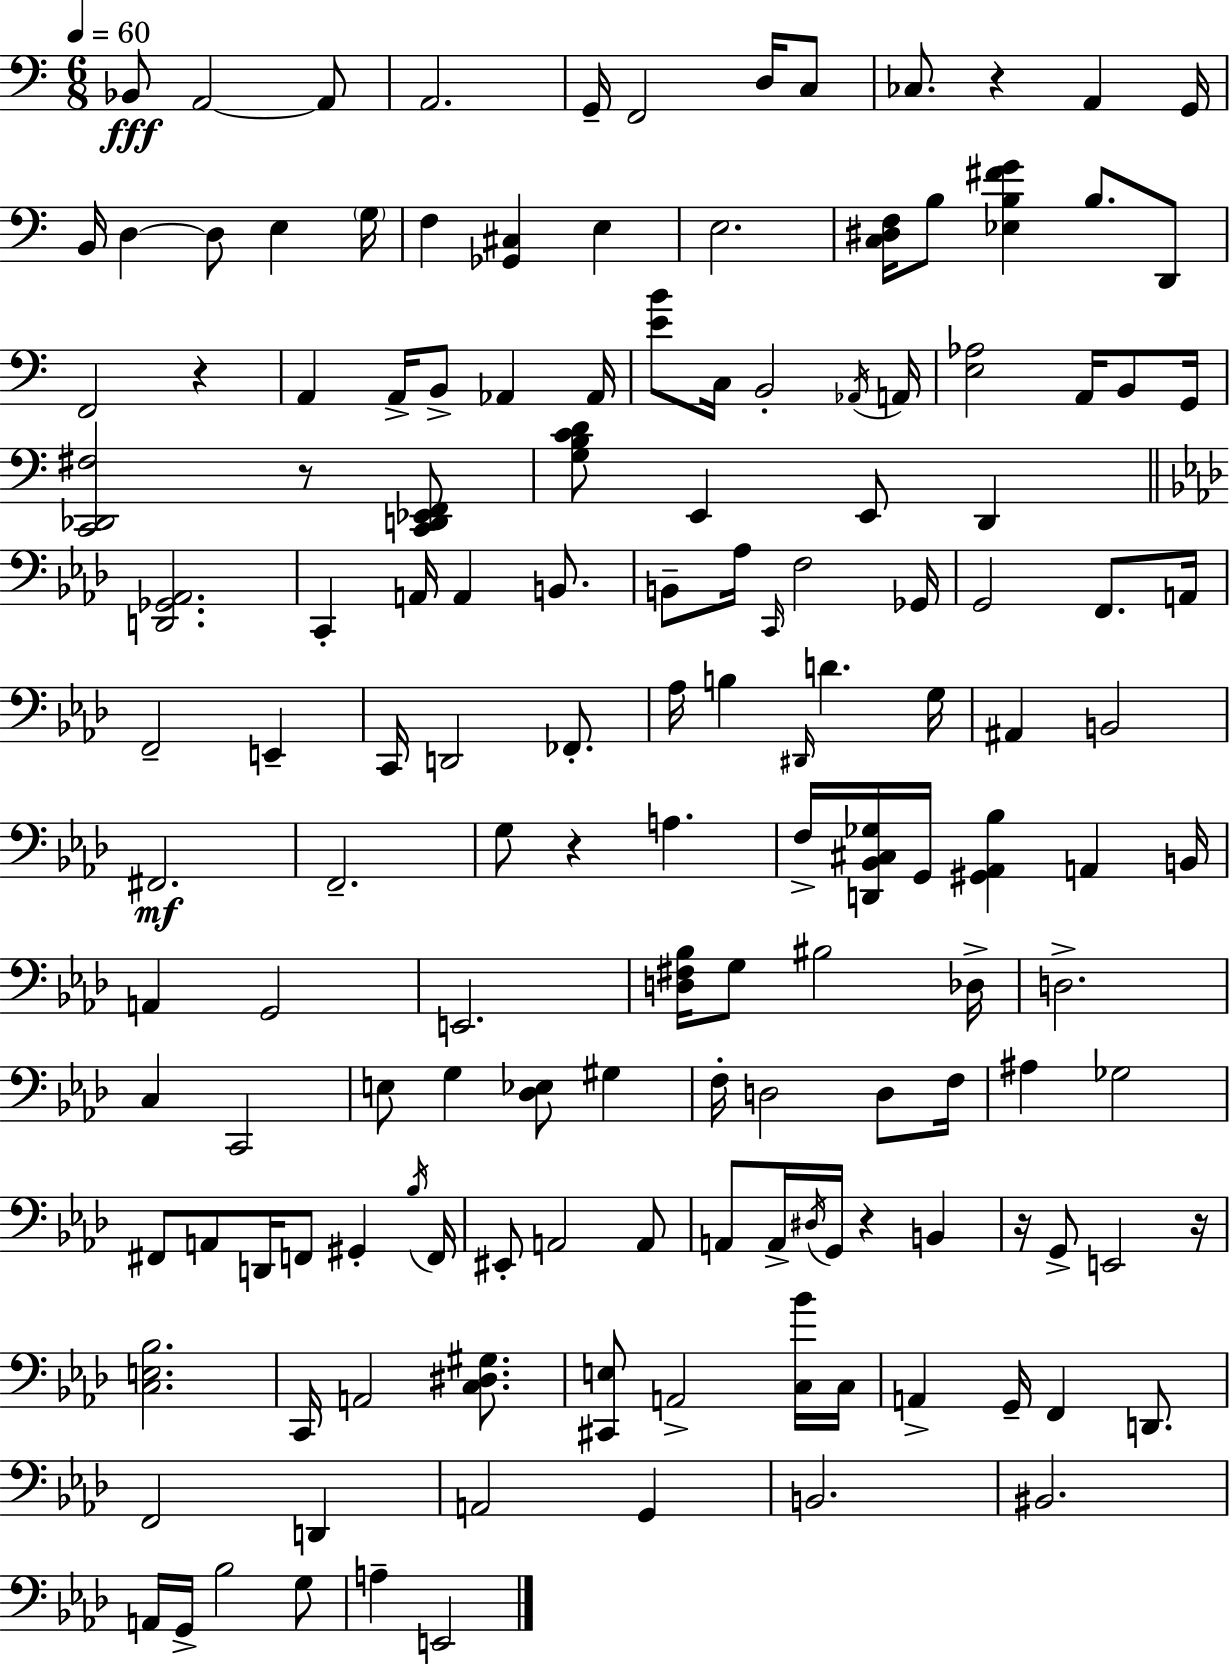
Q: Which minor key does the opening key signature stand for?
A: A minor